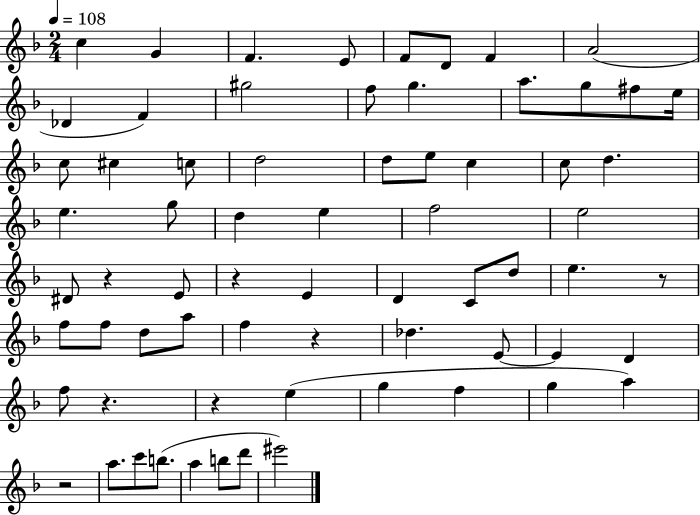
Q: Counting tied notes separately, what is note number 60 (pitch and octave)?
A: D6